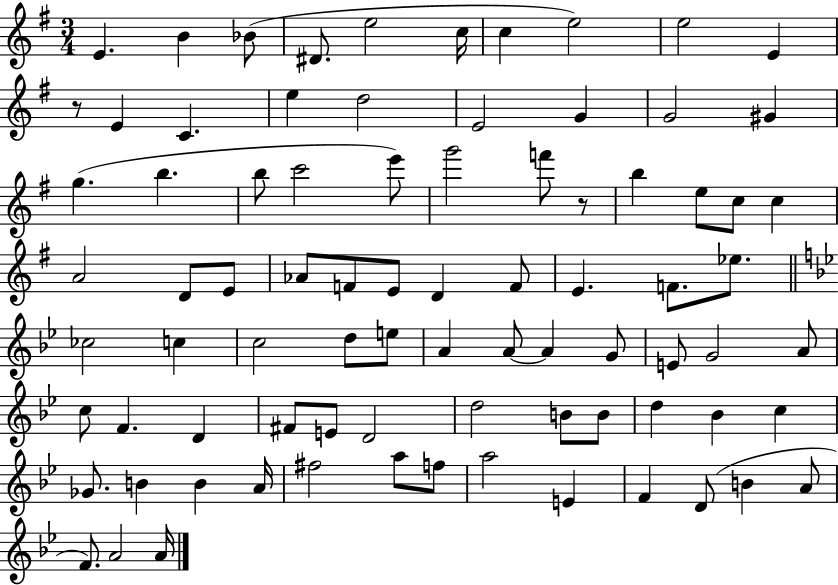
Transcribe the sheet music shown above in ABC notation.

X:1
T:
M:3/4
L:1/8
K:G
E3 B2 (_B | ^D3/2 e4 c/2 | c2 e4) | e4 E2 |
z E2 C3 | e2 d4 | E4 G2 | G4 ^G2 |
(g3 b3 | b c'4 e') | g'4 =f' z | b2 e c c2 |
A4 D E | _A =F E D2 =F | E3 =F3/2 _e3/2 ||
K:Gm
_c4 =c2 | c4 d =e | A2 A- A2 G | =E G4 A |
c F3 D2 | ^F =E D4 | d4 =B =B | d2 B2 c2 |
_G3/2 =B2 =B2 A/2 | ^f4 a =f | a4 =E2 | F2 (D =B2 A |
F3/2) A4 A/2 |]